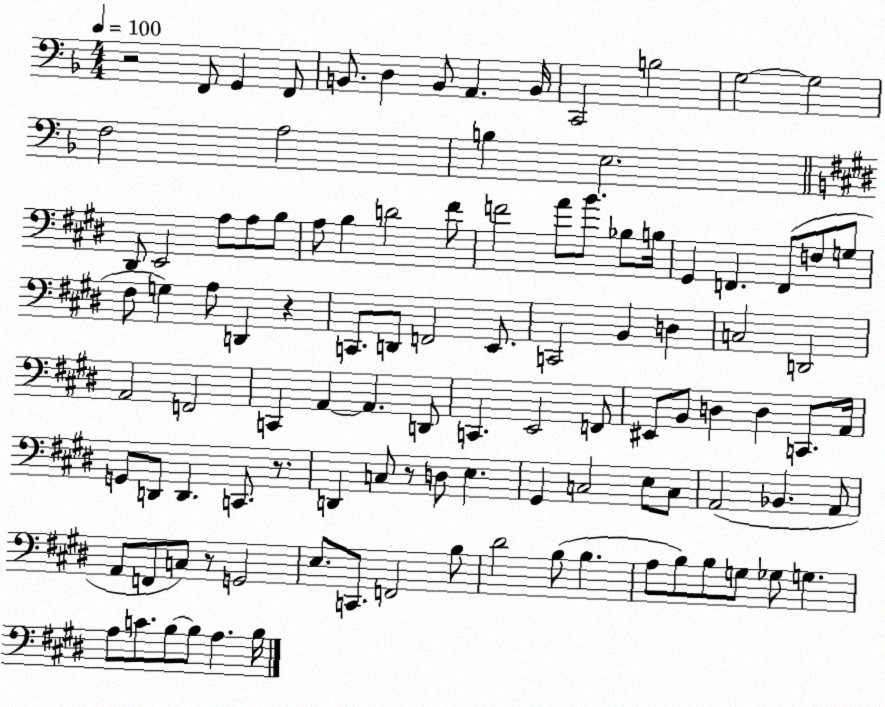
X:1
T:
M:4/4
L:1/8
Q:1/4=100
K:F clef=bass
z4 F,, G,,2 F,, | =B,,3/2 D,2 =B,, A,,3 =B,,/2 | C,,4 =B,4 | G,4- G,4 |
F,4 A,4 | =B,2 E,6 ||
K:E clef=bass
D,, E,,4 A, A, B, | A, B,2 =D4 F | =F4 A B3/2 _B, =B,/2 | G,,2 =F,,3 (=F,, =F, =G, |
F, =G,2) A, =D,,2 z2 | =C,,3/2 =D,, =F,,4 E,,3/2 | =C,,4 B,,2 =D,2 | =C,4 =D,,4 |
A,,4 =F,,4 | =C,,2 A,,2- A,,3 =D,, | =C,,3 E,,4 =F,, | ^E,, B,, =D,2 =D,2 =C,,3/2 A,,/2 |
=G,, =D,, =D,,3 =C,,3/2 z3/2 | =D,,2 =C, z =D, E,3 | G,,2 =C,4 E, =C, | (A,,4 _B,,3 A,, |
A,, =F,, =C,) z =G,,4 | E,3/2 =C,,3/2 =F,,4 B, | D4 (B, B,3 | A, B,) B, =G, _G, =G,3 |
A, =C3/2 B,- B, A,3 B,/2 |]